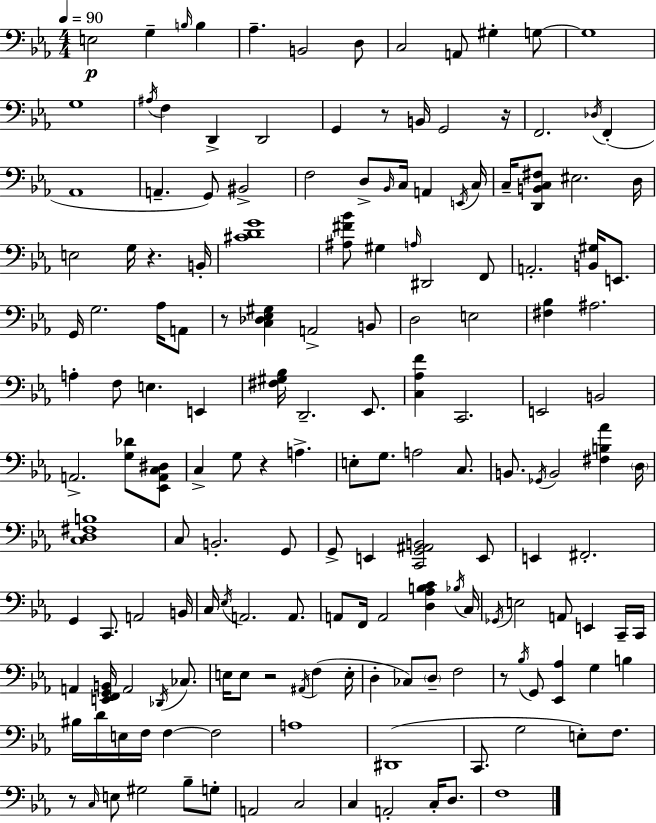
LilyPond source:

{
  \clef bass
  \numericTimeSignature
  \time 4/4
  \key c \minor
  \tempo 4 = 90
  e2\p g4-- \grace { b16 } b4 | aes4.-- b,2 d8 | c2 a,8 gis4-. g8~ | g1 | \break g1 | \acciaccatura { ais16 } f4 d,4-> d,2 | g,4 r8 b,16 g,2 r16 | f,2. \acciaccatura { des16 }( f,4-. | \break aes,1 | a,4.-- g,8) bis,2-> | f2 d8-> \grace { bes,16 } c16 a,4 \acciaccatura { e,16 } c16 | c16-- <d, b, c fis>8 eis2. d16 | \break e2 g16 r4. b,16-. | <cis' d' g'>1 | <ais fis' bes'>8 gis4 \grace { a16 } dis,2 f,8 | a,2.-. <b, gis>16 e,8. | \break g,16 g2. aes16 a,8 | r8 <c des ees gis>4 a,2-> b,8 | d2 e2 | <fis bes>4 ais2. | \break a4-. f8 e4. e,4 | <fis gis bes>16 d,2.-- ees,8. | <c aes f'>4 c,2. | e,2 b,2 | \break a,2.-> <g des'>8 <ees, a, c dis>8 | c4-> g8 r4 a4.-> | e8-. g8. a2 c8. | b,8. \acciaccatura { ges,16 } b,2 <fis b aes'>4 \parenthesize d16 | \break <c d fis b>1 | c8 b,2.-. g,8 | g,8-> e,4 <c, g, ais, b,>2 e,8 | e,4 fis,2.-. | \break g,4 c,8. a,2 b,16 | c16 \acciaccatura { ees16 } a,2. a,8. | a,8 f,16 a,2 <d aes b c'>4 \acciaccatura { bes16 } c16 | \acciaccatura { ges,16 } e2 a,8 e,4 c,16-- c,16 | \break a,4 <e, f, g, b,>16 a,2 \acciaccatura { des,16 } ces8. | e16 e8 r2 \acciaccatura { ais,16 }( f4 e16-. | d4-. ces8) \parenthesize d8-- f2 | r8 \acciaccatura { bes16 } g,8 <ees, aes>4 g4 b4 | \break bis16 d'16 e16 f16 f4~ f2 | a1 | dis,1( | c,8. g2 e8-.) f8. | \break r8 \grace { c16 } e8 gis2 bes8-- g8-. | a,2 c2 | c4 a,2-. c16-. d8. | f1 | \break \bar "|."
}